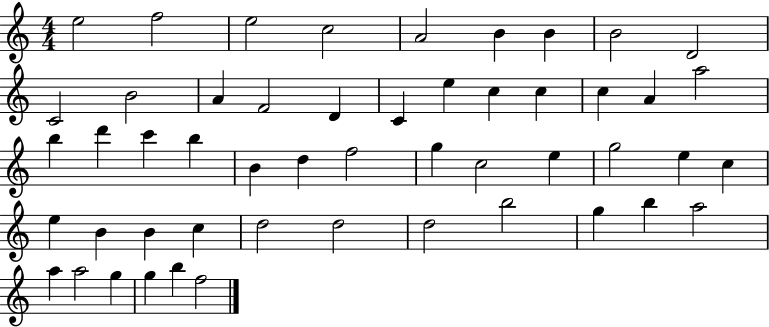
X:1
T:
M:4/4
L:1/8
K:C
e4 f4 | e4 c4 | A4 B2 B2 | B4 D4 |
C4 B4 | A2 F4 D2 | C2 e2 c2 c2 | c2 A2 a4 |
b2 d'2 c'2 b2 | B2 d2 f4 | g2 c4 e2 | g4 e2 c2 |
e2 B2 B2 c2 | d4 d4 | d4 b4 | g2 b2 a4 |
a2 a4 g2 | g2 b2 f4 |]